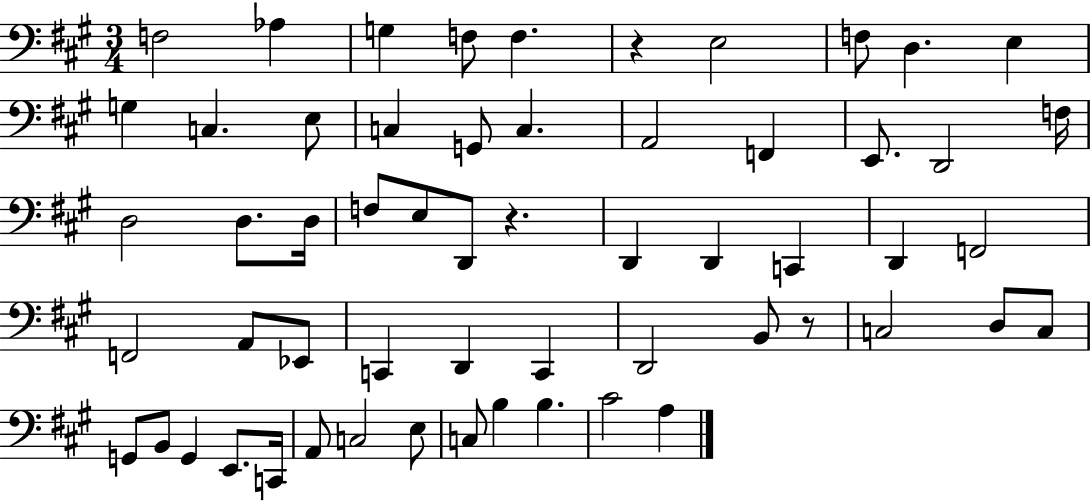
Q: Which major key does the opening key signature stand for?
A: A major